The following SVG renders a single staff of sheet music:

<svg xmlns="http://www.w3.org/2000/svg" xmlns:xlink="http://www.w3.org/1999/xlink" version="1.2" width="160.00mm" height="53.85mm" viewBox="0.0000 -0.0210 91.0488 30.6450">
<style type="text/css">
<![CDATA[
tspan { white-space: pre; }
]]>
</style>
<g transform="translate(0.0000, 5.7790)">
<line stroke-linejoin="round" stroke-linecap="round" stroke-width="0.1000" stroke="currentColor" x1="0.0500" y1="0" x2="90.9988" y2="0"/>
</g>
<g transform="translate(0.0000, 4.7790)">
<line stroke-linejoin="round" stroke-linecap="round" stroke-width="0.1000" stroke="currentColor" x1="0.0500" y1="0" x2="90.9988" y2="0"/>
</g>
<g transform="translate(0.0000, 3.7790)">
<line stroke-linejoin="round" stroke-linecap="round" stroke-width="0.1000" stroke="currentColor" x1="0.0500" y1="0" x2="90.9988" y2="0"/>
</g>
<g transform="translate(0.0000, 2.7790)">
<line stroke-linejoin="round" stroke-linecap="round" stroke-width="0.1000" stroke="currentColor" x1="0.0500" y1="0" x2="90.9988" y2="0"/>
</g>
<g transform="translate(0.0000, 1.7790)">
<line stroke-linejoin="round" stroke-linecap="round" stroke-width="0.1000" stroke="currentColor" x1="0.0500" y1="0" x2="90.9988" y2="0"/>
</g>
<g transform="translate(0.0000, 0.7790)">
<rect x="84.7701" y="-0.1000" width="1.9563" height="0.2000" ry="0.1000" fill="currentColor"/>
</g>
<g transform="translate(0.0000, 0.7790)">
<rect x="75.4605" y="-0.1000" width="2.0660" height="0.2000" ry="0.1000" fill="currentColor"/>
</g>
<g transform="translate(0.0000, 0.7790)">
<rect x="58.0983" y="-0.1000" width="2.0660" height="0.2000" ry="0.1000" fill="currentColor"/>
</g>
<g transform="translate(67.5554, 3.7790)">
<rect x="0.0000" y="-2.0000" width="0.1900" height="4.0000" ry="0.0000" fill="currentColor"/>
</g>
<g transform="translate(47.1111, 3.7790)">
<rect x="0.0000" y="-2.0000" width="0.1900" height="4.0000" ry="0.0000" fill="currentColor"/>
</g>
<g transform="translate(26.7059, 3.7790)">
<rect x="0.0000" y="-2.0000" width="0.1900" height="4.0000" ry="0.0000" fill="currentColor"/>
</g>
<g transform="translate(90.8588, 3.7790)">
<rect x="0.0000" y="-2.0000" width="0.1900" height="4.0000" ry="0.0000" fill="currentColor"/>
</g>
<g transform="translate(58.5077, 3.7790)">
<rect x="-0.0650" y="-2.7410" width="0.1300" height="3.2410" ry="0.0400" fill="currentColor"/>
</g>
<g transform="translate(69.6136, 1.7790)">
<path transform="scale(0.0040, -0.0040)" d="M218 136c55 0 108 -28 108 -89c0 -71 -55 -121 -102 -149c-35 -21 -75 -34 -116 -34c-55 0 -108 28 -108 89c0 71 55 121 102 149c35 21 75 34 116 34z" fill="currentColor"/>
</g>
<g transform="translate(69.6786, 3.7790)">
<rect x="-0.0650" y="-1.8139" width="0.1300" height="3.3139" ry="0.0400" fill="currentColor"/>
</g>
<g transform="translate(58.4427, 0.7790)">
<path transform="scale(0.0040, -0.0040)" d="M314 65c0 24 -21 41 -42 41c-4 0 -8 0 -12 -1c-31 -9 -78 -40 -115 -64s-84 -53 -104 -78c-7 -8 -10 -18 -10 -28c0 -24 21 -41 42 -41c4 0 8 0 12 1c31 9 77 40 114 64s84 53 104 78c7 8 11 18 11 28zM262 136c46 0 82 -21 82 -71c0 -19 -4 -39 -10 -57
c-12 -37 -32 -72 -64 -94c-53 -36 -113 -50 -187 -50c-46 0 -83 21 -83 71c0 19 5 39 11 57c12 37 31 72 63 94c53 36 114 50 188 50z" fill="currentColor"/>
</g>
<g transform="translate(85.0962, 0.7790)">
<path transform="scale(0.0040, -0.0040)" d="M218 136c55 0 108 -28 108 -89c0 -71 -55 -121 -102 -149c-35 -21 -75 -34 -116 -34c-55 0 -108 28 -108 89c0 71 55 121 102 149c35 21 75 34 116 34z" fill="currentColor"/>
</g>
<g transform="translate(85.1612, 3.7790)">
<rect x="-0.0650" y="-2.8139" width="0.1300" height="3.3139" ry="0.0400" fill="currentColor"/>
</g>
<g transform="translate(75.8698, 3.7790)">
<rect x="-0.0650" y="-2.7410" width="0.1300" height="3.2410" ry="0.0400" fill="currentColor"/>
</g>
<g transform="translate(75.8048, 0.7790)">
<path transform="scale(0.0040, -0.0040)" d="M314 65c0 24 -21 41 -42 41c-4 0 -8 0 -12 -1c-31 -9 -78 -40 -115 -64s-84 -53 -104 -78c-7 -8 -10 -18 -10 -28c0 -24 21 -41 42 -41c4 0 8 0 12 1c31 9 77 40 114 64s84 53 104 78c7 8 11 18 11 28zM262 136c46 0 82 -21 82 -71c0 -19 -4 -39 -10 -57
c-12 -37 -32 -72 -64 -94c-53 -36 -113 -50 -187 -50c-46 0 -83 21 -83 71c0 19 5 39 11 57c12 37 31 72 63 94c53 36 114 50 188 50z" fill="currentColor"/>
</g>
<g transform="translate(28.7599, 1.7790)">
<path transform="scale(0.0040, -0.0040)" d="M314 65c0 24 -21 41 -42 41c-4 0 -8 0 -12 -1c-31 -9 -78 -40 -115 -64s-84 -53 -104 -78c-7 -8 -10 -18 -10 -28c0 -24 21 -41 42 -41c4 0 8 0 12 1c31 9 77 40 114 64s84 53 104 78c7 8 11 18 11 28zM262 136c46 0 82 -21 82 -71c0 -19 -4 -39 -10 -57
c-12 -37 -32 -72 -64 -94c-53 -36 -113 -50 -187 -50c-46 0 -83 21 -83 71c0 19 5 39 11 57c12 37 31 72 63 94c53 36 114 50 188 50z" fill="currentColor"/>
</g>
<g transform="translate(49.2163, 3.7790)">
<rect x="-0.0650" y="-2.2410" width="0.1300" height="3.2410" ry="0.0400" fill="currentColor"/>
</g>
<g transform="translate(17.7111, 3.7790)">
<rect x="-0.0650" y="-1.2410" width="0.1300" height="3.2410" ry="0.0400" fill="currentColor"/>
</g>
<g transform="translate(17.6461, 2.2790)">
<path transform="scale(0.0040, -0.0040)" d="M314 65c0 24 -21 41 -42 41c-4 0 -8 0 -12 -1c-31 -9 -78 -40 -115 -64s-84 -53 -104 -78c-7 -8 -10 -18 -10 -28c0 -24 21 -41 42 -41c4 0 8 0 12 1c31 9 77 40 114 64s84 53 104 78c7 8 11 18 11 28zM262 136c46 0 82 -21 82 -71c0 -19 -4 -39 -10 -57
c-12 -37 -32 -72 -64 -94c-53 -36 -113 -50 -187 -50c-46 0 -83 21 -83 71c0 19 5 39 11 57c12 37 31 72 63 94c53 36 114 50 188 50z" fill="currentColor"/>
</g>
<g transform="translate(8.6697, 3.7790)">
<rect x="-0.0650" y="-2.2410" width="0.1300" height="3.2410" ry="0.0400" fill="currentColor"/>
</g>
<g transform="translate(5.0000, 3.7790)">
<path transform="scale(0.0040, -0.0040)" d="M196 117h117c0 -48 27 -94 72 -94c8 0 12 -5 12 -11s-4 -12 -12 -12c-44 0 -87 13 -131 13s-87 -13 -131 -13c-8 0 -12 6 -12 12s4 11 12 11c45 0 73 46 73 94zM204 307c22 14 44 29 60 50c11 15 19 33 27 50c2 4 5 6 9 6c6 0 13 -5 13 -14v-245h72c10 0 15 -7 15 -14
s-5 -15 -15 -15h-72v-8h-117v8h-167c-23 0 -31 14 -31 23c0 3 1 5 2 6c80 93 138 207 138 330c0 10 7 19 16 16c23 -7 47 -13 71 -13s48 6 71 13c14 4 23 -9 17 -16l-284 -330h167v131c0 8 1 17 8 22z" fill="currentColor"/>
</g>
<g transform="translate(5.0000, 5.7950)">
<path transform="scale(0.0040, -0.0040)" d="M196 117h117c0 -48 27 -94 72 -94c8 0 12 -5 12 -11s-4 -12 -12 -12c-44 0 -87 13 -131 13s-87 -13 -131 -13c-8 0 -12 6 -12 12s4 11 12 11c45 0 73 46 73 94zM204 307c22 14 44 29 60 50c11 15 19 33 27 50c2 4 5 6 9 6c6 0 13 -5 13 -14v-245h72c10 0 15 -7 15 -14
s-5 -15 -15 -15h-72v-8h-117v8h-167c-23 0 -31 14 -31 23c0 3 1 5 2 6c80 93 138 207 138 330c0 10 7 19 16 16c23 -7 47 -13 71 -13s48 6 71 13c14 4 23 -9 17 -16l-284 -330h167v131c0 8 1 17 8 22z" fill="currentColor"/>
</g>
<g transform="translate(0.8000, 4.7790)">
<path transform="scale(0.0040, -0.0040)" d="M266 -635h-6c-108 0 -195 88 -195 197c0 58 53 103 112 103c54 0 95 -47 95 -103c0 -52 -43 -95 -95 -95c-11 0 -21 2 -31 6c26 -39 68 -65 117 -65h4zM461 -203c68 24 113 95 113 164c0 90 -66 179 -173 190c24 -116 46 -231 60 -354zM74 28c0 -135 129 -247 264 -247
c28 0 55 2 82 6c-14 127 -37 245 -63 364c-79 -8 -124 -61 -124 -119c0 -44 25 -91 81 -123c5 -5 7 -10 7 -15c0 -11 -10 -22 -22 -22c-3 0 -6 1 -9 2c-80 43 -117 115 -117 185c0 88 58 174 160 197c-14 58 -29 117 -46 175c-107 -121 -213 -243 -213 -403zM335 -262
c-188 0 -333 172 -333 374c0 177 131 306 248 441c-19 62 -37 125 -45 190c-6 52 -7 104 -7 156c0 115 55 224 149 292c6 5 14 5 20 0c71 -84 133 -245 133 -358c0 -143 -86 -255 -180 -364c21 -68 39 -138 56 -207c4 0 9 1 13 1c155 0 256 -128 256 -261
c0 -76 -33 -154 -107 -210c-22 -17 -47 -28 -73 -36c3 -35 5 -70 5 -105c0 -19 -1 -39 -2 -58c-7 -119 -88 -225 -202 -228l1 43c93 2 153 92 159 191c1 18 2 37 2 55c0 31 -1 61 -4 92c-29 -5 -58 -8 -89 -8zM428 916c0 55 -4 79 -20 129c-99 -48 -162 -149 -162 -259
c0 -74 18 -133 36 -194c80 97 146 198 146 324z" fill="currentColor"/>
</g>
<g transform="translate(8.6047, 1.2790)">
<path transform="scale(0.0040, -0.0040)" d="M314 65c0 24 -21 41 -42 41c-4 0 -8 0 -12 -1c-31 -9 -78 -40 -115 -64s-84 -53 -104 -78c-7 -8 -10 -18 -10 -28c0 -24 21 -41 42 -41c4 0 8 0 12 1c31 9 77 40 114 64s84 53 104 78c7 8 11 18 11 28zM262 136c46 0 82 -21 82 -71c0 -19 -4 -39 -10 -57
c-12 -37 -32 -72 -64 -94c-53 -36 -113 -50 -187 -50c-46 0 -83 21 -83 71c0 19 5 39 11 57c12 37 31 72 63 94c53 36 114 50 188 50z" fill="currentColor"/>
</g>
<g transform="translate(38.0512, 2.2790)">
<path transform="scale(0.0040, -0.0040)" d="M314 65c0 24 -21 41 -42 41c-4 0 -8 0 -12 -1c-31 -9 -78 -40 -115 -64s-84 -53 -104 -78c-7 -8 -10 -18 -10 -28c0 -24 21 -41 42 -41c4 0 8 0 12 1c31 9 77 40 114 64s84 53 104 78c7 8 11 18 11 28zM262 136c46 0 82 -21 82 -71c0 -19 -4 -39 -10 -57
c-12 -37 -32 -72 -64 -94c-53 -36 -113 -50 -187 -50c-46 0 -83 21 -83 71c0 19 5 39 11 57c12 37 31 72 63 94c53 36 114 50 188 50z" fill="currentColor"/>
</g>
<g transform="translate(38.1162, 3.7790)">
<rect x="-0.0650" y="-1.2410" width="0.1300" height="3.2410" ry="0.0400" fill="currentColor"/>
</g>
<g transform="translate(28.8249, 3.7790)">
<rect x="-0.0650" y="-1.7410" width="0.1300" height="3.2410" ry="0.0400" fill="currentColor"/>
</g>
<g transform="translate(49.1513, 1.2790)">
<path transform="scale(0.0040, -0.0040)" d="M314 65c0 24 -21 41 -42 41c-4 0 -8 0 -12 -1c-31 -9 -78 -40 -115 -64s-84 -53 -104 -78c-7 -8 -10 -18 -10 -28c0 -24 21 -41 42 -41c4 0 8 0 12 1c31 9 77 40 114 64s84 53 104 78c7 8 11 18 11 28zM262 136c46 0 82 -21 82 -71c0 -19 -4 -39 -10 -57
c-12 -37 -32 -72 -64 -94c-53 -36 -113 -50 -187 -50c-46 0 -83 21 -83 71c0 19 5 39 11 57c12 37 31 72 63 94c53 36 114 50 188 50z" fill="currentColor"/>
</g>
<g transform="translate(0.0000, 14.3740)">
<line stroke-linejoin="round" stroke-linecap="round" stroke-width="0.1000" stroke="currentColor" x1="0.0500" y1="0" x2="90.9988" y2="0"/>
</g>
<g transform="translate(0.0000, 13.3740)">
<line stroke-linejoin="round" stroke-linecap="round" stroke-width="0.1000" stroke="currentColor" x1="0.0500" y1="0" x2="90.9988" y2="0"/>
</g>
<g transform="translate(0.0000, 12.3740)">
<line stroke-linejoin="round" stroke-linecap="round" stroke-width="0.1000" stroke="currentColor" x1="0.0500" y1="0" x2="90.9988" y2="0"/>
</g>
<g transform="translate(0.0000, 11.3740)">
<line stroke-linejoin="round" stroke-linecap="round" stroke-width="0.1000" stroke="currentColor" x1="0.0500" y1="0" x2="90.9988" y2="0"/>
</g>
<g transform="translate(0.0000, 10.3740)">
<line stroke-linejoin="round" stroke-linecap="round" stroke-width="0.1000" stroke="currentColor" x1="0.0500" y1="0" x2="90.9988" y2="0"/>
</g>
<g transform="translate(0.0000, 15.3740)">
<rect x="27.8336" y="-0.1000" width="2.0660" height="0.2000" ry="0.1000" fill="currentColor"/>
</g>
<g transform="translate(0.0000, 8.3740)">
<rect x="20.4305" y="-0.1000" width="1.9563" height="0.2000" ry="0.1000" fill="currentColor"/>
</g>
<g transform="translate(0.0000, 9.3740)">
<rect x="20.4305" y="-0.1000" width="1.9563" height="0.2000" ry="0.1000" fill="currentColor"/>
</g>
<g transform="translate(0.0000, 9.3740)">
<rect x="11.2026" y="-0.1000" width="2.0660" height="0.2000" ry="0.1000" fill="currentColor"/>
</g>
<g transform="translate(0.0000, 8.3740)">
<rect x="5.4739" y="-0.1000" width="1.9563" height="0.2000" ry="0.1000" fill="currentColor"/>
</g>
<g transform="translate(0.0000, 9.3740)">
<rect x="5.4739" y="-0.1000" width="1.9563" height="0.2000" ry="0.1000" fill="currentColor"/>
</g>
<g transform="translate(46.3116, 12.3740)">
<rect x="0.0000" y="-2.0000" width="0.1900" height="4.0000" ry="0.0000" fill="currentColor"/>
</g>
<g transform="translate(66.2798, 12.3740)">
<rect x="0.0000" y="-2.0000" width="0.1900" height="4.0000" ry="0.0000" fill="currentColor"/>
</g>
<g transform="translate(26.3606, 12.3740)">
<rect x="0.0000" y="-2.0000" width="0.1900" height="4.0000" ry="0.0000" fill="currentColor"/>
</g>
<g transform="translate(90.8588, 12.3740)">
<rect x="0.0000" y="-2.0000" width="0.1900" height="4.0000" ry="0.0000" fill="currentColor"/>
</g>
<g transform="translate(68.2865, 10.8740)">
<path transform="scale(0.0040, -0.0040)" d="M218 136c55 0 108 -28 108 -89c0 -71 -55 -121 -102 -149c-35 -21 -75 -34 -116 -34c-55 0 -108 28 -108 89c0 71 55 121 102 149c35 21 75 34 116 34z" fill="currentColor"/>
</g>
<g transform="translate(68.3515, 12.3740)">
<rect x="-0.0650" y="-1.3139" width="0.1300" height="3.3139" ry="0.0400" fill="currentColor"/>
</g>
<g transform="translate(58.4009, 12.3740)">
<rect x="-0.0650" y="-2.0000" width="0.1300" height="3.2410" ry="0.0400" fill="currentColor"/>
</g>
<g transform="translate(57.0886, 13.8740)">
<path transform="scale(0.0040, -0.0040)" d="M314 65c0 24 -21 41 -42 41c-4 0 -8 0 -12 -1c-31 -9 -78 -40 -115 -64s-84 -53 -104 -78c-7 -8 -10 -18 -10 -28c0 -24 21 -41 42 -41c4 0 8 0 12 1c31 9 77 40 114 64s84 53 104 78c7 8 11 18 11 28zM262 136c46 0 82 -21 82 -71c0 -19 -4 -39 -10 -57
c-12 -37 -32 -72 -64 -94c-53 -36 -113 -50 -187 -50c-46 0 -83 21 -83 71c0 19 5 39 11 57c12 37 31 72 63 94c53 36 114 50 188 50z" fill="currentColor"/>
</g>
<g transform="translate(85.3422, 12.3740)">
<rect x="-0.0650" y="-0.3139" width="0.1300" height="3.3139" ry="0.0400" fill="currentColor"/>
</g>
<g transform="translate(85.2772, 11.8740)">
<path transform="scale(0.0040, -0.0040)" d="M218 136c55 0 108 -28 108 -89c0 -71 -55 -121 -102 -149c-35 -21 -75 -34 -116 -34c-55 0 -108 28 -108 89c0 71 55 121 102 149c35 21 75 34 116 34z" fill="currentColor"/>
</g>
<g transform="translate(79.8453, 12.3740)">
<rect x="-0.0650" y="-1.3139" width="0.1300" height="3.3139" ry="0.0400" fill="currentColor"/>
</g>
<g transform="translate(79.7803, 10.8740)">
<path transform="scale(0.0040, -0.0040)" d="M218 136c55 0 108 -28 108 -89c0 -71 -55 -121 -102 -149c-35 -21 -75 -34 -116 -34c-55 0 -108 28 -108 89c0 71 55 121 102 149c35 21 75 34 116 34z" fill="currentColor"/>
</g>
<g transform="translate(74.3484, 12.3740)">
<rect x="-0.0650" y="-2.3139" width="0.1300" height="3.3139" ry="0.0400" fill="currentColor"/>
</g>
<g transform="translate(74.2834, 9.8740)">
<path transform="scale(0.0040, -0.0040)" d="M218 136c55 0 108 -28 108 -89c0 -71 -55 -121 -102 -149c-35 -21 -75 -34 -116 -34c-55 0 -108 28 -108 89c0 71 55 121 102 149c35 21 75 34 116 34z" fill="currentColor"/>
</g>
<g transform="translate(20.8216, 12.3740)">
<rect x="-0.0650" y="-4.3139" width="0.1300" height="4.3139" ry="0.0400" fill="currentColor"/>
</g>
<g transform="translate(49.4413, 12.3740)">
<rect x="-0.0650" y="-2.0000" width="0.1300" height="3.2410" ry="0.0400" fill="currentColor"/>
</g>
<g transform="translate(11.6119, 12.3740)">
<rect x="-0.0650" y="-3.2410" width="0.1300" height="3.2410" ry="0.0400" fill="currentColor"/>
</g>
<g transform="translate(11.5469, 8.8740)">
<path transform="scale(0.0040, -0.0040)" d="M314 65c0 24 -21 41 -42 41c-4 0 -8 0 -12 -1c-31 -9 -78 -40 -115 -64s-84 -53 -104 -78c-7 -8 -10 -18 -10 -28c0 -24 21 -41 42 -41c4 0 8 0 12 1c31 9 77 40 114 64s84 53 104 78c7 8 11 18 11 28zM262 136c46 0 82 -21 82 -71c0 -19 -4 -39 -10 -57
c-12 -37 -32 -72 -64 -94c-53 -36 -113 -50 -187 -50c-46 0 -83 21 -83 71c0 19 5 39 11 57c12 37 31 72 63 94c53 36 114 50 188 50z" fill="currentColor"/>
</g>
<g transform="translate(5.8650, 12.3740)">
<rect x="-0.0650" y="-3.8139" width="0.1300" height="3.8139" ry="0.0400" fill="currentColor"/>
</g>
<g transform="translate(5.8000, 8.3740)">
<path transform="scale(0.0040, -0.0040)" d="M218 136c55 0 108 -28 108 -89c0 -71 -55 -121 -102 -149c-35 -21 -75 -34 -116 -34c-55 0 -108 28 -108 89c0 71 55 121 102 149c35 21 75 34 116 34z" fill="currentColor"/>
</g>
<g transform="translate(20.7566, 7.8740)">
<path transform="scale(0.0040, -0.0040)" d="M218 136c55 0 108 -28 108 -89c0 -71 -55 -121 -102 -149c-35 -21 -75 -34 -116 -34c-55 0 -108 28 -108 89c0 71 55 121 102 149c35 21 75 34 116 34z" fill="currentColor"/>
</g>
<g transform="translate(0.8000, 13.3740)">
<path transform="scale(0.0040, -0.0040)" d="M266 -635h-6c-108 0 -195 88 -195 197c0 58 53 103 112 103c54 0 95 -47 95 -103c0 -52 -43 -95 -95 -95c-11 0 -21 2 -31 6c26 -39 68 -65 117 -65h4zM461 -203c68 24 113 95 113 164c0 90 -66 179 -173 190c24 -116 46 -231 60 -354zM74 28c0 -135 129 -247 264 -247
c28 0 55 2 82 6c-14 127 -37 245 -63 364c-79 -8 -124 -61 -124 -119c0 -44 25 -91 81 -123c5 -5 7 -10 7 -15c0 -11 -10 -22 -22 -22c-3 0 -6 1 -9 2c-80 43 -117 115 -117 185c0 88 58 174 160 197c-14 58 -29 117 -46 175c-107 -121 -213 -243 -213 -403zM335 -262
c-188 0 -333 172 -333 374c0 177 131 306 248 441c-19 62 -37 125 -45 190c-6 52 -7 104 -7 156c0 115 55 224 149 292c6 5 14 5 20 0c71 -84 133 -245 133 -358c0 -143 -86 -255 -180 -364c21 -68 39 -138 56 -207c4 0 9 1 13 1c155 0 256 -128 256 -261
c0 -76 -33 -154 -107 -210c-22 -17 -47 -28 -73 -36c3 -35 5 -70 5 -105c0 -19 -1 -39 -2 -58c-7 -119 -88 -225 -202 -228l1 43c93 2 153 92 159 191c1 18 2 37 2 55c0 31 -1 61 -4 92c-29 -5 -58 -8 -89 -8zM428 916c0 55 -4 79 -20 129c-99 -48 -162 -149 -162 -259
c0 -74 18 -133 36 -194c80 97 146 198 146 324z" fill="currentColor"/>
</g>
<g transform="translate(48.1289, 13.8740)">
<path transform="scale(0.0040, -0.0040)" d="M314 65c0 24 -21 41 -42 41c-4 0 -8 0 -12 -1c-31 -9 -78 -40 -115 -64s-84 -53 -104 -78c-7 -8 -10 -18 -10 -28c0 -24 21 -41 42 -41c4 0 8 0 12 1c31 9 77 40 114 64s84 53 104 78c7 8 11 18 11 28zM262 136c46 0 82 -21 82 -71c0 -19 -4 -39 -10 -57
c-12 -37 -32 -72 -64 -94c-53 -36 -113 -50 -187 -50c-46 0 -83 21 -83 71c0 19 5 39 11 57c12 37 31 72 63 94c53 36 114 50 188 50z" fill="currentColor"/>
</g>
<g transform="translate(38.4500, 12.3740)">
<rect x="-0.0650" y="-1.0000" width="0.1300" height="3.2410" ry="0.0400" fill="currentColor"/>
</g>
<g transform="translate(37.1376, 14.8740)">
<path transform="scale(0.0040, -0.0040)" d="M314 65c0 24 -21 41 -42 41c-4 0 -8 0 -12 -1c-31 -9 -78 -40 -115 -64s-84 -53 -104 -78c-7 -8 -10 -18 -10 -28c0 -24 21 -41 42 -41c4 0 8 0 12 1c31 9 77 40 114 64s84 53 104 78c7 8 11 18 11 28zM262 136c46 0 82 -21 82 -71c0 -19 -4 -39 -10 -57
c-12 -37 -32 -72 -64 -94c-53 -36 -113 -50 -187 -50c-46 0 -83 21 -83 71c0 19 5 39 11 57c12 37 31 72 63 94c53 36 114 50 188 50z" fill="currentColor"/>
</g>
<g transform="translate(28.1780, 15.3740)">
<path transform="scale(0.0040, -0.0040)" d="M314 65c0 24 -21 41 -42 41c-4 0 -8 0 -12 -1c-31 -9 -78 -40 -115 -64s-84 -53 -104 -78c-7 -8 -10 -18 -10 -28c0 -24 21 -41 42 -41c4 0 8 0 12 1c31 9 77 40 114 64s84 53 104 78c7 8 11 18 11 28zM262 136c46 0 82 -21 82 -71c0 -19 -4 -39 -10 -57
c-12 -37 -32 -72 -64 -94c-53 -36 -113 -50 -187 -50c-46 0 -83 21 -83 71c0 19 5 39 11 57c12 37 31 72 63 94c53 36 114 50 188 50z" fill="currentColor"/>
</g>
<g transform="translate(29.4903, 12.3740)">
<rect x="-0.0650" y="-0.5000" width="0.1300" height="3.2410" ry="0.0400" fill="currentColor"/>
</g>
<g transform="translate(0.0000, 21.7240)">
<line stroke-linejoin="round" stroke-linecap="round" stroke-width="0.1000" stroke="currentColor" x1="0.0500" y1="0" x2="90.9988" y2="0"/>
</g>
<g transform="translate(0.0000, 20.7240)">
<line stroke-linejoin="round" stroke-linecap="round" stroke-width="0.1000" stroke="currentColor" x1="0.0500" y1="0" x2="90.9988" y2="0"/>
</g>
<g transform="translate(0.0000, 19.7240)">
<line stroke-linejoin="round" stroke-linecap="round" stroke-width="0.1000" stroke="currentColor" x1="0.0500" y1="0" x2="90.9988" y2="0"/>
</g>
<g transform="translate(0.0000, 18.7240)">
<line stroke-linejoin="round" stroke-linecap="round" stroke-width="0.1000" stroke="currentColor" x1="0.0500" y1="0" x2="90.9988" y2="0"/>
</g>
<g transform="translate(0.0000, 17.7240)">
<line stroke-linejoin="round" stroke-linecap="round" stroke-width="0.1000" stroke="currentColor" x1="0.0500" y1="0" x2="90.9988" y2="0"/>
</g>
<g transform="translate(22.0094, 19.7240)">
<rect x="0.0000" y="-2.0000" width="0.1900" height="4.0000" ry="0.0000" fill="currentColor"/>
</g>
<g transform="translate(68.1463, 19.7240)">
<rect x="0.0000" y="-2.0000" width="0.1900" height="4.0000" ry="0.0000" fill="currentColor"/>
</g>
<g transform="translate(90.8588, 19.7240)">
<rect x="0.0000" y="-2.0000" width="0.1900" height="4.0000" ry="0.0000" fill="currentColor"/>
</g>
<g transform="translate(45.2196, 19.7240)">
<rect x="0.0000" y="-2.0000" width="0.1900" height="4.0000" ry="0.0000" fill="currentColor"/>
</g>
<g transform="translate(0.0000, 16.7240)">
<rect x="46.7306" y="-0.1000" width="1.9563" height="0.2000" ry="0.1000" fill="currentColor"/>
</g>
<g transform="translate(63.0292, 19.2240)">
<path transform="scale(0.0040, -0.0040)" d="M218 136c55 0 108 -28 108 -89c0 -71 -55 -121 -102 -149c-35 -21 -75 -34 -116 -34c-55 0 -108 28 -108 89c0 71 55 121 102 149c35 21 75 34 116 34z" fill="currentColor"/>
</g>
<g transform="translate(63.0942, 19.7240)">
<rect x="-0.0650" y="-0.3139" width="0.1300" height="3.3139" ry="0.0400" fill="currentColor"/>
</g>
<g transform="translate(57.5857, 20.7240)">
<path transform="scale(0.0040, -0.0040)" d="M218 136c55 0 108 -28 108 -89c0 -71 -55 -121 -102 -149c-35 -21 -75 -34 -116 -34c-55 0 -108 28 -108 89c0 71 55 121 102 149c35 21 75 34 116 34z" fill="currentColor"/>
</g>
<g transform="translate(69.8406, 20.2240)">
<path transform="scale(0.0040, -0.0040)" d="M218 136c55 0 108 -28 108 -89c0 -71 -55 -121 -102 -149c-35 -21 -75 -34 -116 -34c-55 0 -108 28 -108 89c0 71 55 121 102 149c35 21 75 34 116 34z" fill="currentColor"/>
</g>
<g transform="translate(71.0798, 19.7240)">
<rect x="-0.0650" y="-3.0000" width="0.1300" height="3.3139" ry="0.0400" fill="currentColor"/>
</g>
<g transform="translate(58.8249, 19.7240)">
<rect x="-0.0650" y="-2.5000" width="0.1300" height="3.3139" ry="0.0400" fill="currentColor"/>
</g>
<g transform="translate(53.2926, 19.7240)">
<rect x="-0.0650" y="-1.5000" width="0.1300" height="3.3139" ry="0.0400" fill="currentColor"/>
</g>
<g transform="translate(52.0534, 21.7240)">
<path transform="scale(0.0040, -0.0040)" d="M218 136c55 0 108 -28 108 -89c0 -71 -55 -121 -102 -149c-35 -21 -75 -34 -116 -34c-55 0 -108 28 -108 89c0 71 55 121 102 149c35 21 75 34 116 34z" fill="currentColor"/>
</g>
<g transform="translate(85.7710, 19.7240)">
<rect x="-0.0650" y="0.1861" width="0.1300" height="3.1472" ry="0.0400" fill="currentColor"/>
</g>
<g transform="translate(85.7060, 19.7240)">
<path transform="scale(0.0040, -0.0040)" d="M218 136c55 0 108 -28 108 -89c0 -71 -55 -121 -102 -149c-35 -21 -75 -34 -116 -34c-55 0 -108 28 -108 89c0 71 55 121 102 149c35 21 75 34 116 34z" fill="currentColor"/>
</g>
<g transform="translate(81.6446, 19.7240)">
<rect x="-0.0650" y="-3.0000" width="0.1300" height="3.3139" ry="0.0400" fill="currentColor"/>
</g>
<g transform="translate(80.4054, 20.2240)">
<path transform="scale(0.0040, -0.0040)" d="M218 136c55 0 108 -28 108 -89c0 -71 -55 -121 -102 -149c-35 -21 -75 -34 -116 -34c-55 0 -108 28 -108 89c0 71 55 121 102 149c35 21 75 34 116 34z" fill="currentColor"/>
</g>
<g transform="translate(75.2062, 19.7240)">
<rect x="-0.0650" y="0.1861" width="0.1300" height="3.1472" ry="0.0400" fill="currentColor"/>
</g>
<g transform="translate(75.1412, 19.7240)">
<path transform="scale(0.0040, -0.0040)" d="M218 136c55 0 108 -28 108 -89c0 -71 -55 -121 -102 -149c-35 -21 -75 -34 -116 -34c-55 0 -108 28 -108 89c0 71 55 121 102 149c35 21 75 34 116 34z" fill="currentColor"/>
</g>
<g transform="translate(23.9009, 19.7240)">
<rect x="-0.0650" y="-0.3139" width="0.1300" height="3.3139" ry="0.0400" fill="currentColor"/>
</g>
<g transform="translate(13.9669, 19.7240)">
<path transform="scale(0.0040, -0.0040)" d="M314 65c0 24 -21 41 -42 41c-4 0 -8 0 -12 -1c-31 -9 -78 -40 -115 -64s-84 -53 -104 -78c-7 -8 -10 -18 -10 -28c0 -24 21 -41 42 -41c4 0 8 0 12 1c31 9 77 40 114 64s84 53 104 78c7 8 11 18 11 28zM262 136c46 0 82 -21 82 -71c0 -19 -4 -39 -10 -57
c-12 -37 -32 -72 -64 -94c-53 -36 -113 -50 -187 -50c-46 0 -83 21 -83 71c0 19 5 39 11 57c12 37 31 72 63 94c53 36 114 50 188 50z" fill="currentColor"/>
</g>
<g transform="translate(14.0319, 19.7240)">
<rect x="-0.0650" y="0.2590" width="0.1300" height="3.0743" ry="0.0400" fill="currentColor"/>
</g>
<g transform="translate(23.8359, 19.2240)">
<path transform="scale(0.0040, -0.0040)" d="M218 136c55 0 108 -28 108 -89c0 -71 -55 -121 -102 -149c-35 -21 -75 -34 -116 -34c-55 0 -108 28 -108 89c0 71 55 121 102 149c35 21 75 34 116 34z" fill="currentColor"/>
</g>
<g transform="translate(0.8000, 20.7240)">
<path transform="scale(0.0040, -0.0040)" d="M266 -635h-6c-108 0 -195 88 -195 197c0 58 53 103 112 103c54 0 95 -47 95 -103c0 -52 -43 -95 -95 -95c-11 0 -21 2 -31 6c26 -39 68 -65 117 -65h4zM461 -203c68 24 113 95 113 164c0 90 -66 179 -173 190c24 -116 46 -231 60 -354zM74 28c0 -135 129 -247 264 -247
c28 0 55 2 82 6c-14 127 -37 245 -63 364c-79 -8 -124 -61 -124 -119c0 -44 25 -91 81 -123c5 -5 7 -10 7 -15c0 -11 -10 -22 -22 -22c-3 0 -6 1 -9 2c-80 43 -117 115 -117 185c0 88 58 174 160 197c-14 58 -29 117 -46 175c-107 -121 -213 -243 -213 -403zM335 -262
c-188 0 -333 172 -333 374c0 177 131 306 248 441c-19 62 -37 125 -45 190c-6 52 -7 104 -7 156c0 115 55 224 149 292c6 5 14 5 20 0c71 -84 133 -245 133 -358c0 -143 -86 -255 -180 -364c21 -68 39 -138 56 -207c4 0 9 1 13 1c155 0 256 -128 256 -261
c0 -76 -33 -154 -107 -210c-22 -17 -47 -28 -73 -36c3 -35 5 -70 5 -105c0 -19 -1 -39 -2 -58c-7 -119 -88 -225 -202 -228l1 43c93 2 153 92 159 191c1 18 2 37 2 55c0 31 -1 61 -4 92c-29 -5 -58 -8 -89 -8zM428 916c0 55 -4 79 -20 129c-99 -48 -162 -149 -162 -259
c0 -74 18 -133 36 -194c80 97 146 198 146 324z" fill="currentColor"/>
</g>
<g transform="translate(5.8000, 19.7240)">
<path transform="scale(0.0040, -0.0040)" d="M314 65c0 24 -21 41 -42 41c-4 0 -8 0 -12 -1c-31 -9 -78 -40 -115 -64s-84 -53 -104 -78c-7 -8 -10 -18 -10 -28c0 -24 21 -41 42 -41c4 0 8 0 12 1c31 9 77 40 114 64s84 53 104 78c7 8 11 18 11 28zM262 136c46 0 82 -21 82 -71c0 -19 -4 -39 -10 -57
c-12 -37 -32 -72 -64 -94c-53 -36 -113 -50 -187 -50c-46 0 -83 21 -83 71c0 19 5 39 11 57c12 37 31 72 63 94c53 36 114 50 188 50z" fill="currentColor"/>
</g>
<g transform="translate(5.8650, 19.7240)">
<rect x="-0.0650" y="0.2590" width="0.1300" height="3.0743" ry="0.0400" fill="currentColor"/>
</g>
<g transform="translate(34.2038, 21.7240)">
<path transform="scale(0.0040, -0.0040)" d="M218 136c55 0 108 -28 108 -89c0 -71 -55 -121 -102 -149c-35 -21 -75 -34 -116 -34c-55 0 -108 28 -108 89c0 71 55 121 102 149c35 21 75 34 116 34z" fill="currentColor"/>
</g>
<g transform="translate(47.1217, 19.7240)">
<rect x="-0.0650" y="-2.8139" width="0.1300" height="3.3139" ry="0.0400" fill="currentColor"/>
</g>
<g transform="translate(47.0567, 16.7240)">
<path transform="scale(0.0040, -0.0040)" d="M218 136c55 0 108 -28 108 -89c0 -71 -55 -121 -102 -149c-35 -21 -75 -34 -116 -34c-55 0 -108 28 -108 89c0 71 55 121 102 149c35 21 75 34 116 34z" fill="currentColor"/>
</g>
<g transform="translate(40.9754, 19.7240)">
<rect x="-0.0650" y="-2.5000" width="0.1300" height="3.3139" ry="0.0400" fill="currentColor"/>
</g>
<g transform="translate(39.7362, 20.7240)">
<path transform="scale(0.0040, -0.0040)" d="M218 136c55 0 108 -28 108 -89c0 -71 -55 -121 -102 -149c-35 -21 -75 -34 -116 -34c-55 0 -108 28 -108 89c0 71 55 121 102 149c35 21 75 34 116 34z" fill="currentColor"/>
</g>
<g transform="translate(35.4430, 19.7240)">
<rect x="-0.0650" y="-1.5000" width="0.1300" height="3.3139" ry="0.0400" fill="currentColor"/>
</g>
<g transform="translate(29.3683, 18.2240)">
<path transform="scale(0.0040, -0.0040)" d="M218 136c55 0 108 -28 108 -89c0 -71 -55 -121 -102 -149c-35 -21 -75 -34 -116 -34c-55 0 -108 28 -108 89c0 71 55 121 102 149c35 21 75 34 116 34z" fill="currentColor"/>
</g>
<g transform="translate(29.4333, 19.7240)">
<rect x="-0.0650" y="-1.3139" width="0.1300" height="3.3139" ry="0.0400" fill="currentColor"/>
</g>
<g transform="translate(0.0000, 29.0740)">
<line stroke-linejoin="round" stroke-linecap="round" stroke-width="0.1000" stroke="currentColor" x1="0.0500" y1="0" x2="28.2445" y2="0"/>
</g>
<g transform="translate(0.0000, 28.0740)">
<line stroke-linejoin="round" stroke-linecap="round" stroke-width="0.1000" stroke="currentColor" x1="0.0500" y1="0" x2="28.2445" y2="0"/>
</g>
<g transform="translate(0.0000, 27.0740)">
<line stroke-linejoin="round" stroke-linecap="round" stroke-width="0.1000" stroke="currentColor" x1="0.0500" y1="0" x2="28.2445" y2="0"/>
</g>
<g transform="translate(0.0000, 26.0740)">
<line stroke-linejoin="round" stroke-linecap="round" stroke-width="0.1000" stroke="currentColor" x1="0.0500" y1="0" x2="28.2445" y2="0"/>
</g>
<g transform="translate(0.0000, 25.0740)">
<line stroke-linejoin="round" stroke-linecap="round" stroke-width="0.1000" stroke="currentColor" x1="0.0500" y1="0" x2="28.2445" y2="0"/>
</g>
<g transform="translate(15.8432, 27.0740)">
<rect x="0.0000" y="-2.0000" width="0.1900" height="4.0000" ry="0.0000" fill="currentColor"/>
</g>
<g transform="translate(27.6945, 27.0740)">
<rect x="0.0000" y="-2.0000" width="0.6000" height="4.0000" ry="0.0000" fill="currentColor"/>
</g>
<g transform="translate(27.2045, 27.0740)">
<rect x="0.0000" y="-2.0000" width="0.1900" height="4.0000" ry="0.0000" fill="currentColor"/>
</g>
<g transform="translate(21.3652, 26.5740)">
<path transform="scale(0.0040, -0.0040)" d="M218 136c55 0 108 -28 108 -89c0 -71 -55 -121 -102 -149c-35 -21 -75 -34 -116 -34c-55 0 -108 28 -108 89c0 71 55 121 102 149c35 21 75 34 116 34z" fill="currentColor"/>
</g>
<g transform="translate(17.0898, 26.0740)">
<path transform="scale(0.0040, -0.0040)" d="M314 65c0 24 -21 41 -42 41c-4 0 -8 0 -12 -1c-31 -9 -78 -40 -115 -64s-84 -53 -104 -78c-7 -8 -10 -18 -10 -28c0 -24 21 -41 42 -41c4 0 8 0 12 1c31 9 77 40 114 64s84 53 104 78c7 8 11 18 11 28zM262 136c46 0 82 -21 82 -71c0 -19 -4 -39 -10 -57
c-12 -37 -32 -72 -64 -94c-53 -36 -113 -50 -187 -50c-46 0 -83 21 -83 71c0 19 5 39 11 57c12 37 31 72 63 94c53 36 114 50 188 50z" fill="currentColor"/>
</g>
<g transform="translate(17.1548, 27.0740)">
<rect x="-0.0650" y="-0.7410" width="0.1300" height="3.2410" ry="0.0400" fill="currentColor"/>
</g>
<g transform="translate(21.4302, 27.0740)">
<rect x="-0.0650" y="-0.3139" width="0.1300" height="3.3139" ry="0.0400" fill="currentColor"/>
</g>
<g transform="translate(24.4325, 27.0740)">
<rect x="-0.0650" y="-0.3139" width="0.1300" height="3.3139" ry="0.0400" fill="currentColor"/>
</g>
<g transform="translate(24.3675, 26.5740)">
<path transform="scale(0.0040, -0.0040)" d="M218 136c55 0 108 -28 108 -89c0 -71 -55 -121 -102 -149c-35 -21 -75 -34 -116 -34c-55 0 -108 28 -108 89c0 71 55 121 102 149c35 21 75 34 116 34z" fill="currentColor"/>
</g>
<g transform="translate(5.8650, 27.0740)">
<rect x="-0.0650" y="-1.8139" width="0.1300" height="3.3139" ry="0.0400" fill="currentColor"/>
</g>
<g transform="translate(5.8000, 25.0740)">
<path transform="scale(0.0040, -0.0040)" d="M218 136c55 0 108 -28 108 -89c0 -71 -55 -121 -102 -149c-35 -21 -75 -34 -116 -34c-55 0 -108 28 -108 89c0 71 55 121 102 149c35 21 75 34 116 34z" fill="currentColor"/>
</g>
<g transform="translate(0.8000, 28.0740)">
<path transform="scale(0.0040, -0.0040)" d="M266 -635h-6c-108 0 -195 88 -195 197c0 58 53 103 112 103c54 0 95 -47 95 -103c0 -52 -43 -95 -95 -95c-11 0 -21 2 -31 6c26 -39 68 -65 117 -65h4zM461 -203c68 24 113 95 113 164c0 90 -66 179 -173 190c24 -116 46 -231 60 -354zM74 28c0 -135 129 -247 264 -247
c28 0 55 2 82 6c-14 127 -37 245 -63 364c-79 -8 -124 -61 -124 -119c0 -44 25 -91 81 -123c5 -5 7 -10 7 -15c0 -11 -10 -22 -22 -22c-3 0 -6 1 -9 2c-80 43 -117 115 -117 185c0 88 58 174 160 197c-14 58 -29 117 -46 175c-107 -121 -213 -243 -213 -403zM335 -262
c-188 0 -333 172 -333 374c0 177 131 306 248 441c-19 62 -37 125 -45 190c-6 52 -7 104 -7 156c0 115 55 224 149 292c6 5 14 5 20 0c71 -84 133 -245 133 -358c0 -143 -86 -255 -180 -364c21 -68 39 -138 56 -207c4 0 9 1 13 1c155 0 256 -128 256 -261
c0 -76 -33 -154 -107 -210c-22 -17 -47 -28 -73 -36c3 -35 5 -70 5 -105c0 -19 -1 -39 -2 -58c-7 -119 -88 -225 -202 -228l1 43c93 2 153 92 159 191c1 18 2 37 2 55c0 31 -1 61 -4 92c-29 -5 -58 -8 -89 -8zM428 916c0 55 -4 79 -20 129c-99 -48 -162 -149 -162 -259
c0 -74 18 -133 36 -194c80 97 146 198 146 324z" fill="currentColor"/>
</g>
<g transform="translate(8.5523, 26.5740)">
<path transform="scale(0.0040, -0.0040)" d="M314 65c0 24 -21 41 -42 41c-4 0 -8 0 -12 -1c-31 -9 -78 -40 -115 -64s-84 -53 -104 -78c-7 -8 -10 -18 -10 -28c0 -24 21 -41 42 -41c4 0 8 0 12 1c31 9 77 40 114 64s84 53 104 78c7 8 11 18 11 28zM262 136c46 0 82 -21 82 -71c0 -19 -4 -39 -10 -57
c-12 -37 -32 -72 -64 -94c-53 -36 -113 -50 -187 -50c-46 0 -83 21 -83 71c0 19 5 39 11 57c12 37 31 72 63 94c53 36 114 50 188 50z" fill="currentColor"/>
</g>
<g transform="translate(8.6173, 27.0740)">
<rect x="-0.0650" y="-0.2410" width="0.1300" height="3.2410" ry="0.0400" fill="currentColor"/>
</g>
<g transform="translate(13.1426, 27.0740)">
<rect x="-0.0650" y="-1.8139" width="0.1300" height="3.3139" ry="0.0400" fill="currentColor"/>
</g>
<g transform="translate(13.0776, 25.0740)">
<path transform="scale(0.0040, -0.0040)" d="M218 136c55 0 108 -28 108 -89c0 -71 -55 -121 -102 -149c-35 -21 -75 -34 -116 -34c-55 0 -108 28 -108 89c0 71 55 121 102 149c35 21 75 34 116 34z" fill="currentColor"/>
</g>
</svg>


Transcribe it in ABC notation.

X:1
T:
M:4/4
L:1/8
K:C
g4 e4 | f4 e4 | g4 a4 | f2 a4 a2 |
c'2 b4 d'2 | C4 D4 | F4 F4 | e2 g2 e2 c2 |
B4 B4 | c2 e2 E2 G2 | a2 E2 G2 c2 | A2 B2 A2 B2 |
f2 c4 f2 | d4 c2 c2 |]